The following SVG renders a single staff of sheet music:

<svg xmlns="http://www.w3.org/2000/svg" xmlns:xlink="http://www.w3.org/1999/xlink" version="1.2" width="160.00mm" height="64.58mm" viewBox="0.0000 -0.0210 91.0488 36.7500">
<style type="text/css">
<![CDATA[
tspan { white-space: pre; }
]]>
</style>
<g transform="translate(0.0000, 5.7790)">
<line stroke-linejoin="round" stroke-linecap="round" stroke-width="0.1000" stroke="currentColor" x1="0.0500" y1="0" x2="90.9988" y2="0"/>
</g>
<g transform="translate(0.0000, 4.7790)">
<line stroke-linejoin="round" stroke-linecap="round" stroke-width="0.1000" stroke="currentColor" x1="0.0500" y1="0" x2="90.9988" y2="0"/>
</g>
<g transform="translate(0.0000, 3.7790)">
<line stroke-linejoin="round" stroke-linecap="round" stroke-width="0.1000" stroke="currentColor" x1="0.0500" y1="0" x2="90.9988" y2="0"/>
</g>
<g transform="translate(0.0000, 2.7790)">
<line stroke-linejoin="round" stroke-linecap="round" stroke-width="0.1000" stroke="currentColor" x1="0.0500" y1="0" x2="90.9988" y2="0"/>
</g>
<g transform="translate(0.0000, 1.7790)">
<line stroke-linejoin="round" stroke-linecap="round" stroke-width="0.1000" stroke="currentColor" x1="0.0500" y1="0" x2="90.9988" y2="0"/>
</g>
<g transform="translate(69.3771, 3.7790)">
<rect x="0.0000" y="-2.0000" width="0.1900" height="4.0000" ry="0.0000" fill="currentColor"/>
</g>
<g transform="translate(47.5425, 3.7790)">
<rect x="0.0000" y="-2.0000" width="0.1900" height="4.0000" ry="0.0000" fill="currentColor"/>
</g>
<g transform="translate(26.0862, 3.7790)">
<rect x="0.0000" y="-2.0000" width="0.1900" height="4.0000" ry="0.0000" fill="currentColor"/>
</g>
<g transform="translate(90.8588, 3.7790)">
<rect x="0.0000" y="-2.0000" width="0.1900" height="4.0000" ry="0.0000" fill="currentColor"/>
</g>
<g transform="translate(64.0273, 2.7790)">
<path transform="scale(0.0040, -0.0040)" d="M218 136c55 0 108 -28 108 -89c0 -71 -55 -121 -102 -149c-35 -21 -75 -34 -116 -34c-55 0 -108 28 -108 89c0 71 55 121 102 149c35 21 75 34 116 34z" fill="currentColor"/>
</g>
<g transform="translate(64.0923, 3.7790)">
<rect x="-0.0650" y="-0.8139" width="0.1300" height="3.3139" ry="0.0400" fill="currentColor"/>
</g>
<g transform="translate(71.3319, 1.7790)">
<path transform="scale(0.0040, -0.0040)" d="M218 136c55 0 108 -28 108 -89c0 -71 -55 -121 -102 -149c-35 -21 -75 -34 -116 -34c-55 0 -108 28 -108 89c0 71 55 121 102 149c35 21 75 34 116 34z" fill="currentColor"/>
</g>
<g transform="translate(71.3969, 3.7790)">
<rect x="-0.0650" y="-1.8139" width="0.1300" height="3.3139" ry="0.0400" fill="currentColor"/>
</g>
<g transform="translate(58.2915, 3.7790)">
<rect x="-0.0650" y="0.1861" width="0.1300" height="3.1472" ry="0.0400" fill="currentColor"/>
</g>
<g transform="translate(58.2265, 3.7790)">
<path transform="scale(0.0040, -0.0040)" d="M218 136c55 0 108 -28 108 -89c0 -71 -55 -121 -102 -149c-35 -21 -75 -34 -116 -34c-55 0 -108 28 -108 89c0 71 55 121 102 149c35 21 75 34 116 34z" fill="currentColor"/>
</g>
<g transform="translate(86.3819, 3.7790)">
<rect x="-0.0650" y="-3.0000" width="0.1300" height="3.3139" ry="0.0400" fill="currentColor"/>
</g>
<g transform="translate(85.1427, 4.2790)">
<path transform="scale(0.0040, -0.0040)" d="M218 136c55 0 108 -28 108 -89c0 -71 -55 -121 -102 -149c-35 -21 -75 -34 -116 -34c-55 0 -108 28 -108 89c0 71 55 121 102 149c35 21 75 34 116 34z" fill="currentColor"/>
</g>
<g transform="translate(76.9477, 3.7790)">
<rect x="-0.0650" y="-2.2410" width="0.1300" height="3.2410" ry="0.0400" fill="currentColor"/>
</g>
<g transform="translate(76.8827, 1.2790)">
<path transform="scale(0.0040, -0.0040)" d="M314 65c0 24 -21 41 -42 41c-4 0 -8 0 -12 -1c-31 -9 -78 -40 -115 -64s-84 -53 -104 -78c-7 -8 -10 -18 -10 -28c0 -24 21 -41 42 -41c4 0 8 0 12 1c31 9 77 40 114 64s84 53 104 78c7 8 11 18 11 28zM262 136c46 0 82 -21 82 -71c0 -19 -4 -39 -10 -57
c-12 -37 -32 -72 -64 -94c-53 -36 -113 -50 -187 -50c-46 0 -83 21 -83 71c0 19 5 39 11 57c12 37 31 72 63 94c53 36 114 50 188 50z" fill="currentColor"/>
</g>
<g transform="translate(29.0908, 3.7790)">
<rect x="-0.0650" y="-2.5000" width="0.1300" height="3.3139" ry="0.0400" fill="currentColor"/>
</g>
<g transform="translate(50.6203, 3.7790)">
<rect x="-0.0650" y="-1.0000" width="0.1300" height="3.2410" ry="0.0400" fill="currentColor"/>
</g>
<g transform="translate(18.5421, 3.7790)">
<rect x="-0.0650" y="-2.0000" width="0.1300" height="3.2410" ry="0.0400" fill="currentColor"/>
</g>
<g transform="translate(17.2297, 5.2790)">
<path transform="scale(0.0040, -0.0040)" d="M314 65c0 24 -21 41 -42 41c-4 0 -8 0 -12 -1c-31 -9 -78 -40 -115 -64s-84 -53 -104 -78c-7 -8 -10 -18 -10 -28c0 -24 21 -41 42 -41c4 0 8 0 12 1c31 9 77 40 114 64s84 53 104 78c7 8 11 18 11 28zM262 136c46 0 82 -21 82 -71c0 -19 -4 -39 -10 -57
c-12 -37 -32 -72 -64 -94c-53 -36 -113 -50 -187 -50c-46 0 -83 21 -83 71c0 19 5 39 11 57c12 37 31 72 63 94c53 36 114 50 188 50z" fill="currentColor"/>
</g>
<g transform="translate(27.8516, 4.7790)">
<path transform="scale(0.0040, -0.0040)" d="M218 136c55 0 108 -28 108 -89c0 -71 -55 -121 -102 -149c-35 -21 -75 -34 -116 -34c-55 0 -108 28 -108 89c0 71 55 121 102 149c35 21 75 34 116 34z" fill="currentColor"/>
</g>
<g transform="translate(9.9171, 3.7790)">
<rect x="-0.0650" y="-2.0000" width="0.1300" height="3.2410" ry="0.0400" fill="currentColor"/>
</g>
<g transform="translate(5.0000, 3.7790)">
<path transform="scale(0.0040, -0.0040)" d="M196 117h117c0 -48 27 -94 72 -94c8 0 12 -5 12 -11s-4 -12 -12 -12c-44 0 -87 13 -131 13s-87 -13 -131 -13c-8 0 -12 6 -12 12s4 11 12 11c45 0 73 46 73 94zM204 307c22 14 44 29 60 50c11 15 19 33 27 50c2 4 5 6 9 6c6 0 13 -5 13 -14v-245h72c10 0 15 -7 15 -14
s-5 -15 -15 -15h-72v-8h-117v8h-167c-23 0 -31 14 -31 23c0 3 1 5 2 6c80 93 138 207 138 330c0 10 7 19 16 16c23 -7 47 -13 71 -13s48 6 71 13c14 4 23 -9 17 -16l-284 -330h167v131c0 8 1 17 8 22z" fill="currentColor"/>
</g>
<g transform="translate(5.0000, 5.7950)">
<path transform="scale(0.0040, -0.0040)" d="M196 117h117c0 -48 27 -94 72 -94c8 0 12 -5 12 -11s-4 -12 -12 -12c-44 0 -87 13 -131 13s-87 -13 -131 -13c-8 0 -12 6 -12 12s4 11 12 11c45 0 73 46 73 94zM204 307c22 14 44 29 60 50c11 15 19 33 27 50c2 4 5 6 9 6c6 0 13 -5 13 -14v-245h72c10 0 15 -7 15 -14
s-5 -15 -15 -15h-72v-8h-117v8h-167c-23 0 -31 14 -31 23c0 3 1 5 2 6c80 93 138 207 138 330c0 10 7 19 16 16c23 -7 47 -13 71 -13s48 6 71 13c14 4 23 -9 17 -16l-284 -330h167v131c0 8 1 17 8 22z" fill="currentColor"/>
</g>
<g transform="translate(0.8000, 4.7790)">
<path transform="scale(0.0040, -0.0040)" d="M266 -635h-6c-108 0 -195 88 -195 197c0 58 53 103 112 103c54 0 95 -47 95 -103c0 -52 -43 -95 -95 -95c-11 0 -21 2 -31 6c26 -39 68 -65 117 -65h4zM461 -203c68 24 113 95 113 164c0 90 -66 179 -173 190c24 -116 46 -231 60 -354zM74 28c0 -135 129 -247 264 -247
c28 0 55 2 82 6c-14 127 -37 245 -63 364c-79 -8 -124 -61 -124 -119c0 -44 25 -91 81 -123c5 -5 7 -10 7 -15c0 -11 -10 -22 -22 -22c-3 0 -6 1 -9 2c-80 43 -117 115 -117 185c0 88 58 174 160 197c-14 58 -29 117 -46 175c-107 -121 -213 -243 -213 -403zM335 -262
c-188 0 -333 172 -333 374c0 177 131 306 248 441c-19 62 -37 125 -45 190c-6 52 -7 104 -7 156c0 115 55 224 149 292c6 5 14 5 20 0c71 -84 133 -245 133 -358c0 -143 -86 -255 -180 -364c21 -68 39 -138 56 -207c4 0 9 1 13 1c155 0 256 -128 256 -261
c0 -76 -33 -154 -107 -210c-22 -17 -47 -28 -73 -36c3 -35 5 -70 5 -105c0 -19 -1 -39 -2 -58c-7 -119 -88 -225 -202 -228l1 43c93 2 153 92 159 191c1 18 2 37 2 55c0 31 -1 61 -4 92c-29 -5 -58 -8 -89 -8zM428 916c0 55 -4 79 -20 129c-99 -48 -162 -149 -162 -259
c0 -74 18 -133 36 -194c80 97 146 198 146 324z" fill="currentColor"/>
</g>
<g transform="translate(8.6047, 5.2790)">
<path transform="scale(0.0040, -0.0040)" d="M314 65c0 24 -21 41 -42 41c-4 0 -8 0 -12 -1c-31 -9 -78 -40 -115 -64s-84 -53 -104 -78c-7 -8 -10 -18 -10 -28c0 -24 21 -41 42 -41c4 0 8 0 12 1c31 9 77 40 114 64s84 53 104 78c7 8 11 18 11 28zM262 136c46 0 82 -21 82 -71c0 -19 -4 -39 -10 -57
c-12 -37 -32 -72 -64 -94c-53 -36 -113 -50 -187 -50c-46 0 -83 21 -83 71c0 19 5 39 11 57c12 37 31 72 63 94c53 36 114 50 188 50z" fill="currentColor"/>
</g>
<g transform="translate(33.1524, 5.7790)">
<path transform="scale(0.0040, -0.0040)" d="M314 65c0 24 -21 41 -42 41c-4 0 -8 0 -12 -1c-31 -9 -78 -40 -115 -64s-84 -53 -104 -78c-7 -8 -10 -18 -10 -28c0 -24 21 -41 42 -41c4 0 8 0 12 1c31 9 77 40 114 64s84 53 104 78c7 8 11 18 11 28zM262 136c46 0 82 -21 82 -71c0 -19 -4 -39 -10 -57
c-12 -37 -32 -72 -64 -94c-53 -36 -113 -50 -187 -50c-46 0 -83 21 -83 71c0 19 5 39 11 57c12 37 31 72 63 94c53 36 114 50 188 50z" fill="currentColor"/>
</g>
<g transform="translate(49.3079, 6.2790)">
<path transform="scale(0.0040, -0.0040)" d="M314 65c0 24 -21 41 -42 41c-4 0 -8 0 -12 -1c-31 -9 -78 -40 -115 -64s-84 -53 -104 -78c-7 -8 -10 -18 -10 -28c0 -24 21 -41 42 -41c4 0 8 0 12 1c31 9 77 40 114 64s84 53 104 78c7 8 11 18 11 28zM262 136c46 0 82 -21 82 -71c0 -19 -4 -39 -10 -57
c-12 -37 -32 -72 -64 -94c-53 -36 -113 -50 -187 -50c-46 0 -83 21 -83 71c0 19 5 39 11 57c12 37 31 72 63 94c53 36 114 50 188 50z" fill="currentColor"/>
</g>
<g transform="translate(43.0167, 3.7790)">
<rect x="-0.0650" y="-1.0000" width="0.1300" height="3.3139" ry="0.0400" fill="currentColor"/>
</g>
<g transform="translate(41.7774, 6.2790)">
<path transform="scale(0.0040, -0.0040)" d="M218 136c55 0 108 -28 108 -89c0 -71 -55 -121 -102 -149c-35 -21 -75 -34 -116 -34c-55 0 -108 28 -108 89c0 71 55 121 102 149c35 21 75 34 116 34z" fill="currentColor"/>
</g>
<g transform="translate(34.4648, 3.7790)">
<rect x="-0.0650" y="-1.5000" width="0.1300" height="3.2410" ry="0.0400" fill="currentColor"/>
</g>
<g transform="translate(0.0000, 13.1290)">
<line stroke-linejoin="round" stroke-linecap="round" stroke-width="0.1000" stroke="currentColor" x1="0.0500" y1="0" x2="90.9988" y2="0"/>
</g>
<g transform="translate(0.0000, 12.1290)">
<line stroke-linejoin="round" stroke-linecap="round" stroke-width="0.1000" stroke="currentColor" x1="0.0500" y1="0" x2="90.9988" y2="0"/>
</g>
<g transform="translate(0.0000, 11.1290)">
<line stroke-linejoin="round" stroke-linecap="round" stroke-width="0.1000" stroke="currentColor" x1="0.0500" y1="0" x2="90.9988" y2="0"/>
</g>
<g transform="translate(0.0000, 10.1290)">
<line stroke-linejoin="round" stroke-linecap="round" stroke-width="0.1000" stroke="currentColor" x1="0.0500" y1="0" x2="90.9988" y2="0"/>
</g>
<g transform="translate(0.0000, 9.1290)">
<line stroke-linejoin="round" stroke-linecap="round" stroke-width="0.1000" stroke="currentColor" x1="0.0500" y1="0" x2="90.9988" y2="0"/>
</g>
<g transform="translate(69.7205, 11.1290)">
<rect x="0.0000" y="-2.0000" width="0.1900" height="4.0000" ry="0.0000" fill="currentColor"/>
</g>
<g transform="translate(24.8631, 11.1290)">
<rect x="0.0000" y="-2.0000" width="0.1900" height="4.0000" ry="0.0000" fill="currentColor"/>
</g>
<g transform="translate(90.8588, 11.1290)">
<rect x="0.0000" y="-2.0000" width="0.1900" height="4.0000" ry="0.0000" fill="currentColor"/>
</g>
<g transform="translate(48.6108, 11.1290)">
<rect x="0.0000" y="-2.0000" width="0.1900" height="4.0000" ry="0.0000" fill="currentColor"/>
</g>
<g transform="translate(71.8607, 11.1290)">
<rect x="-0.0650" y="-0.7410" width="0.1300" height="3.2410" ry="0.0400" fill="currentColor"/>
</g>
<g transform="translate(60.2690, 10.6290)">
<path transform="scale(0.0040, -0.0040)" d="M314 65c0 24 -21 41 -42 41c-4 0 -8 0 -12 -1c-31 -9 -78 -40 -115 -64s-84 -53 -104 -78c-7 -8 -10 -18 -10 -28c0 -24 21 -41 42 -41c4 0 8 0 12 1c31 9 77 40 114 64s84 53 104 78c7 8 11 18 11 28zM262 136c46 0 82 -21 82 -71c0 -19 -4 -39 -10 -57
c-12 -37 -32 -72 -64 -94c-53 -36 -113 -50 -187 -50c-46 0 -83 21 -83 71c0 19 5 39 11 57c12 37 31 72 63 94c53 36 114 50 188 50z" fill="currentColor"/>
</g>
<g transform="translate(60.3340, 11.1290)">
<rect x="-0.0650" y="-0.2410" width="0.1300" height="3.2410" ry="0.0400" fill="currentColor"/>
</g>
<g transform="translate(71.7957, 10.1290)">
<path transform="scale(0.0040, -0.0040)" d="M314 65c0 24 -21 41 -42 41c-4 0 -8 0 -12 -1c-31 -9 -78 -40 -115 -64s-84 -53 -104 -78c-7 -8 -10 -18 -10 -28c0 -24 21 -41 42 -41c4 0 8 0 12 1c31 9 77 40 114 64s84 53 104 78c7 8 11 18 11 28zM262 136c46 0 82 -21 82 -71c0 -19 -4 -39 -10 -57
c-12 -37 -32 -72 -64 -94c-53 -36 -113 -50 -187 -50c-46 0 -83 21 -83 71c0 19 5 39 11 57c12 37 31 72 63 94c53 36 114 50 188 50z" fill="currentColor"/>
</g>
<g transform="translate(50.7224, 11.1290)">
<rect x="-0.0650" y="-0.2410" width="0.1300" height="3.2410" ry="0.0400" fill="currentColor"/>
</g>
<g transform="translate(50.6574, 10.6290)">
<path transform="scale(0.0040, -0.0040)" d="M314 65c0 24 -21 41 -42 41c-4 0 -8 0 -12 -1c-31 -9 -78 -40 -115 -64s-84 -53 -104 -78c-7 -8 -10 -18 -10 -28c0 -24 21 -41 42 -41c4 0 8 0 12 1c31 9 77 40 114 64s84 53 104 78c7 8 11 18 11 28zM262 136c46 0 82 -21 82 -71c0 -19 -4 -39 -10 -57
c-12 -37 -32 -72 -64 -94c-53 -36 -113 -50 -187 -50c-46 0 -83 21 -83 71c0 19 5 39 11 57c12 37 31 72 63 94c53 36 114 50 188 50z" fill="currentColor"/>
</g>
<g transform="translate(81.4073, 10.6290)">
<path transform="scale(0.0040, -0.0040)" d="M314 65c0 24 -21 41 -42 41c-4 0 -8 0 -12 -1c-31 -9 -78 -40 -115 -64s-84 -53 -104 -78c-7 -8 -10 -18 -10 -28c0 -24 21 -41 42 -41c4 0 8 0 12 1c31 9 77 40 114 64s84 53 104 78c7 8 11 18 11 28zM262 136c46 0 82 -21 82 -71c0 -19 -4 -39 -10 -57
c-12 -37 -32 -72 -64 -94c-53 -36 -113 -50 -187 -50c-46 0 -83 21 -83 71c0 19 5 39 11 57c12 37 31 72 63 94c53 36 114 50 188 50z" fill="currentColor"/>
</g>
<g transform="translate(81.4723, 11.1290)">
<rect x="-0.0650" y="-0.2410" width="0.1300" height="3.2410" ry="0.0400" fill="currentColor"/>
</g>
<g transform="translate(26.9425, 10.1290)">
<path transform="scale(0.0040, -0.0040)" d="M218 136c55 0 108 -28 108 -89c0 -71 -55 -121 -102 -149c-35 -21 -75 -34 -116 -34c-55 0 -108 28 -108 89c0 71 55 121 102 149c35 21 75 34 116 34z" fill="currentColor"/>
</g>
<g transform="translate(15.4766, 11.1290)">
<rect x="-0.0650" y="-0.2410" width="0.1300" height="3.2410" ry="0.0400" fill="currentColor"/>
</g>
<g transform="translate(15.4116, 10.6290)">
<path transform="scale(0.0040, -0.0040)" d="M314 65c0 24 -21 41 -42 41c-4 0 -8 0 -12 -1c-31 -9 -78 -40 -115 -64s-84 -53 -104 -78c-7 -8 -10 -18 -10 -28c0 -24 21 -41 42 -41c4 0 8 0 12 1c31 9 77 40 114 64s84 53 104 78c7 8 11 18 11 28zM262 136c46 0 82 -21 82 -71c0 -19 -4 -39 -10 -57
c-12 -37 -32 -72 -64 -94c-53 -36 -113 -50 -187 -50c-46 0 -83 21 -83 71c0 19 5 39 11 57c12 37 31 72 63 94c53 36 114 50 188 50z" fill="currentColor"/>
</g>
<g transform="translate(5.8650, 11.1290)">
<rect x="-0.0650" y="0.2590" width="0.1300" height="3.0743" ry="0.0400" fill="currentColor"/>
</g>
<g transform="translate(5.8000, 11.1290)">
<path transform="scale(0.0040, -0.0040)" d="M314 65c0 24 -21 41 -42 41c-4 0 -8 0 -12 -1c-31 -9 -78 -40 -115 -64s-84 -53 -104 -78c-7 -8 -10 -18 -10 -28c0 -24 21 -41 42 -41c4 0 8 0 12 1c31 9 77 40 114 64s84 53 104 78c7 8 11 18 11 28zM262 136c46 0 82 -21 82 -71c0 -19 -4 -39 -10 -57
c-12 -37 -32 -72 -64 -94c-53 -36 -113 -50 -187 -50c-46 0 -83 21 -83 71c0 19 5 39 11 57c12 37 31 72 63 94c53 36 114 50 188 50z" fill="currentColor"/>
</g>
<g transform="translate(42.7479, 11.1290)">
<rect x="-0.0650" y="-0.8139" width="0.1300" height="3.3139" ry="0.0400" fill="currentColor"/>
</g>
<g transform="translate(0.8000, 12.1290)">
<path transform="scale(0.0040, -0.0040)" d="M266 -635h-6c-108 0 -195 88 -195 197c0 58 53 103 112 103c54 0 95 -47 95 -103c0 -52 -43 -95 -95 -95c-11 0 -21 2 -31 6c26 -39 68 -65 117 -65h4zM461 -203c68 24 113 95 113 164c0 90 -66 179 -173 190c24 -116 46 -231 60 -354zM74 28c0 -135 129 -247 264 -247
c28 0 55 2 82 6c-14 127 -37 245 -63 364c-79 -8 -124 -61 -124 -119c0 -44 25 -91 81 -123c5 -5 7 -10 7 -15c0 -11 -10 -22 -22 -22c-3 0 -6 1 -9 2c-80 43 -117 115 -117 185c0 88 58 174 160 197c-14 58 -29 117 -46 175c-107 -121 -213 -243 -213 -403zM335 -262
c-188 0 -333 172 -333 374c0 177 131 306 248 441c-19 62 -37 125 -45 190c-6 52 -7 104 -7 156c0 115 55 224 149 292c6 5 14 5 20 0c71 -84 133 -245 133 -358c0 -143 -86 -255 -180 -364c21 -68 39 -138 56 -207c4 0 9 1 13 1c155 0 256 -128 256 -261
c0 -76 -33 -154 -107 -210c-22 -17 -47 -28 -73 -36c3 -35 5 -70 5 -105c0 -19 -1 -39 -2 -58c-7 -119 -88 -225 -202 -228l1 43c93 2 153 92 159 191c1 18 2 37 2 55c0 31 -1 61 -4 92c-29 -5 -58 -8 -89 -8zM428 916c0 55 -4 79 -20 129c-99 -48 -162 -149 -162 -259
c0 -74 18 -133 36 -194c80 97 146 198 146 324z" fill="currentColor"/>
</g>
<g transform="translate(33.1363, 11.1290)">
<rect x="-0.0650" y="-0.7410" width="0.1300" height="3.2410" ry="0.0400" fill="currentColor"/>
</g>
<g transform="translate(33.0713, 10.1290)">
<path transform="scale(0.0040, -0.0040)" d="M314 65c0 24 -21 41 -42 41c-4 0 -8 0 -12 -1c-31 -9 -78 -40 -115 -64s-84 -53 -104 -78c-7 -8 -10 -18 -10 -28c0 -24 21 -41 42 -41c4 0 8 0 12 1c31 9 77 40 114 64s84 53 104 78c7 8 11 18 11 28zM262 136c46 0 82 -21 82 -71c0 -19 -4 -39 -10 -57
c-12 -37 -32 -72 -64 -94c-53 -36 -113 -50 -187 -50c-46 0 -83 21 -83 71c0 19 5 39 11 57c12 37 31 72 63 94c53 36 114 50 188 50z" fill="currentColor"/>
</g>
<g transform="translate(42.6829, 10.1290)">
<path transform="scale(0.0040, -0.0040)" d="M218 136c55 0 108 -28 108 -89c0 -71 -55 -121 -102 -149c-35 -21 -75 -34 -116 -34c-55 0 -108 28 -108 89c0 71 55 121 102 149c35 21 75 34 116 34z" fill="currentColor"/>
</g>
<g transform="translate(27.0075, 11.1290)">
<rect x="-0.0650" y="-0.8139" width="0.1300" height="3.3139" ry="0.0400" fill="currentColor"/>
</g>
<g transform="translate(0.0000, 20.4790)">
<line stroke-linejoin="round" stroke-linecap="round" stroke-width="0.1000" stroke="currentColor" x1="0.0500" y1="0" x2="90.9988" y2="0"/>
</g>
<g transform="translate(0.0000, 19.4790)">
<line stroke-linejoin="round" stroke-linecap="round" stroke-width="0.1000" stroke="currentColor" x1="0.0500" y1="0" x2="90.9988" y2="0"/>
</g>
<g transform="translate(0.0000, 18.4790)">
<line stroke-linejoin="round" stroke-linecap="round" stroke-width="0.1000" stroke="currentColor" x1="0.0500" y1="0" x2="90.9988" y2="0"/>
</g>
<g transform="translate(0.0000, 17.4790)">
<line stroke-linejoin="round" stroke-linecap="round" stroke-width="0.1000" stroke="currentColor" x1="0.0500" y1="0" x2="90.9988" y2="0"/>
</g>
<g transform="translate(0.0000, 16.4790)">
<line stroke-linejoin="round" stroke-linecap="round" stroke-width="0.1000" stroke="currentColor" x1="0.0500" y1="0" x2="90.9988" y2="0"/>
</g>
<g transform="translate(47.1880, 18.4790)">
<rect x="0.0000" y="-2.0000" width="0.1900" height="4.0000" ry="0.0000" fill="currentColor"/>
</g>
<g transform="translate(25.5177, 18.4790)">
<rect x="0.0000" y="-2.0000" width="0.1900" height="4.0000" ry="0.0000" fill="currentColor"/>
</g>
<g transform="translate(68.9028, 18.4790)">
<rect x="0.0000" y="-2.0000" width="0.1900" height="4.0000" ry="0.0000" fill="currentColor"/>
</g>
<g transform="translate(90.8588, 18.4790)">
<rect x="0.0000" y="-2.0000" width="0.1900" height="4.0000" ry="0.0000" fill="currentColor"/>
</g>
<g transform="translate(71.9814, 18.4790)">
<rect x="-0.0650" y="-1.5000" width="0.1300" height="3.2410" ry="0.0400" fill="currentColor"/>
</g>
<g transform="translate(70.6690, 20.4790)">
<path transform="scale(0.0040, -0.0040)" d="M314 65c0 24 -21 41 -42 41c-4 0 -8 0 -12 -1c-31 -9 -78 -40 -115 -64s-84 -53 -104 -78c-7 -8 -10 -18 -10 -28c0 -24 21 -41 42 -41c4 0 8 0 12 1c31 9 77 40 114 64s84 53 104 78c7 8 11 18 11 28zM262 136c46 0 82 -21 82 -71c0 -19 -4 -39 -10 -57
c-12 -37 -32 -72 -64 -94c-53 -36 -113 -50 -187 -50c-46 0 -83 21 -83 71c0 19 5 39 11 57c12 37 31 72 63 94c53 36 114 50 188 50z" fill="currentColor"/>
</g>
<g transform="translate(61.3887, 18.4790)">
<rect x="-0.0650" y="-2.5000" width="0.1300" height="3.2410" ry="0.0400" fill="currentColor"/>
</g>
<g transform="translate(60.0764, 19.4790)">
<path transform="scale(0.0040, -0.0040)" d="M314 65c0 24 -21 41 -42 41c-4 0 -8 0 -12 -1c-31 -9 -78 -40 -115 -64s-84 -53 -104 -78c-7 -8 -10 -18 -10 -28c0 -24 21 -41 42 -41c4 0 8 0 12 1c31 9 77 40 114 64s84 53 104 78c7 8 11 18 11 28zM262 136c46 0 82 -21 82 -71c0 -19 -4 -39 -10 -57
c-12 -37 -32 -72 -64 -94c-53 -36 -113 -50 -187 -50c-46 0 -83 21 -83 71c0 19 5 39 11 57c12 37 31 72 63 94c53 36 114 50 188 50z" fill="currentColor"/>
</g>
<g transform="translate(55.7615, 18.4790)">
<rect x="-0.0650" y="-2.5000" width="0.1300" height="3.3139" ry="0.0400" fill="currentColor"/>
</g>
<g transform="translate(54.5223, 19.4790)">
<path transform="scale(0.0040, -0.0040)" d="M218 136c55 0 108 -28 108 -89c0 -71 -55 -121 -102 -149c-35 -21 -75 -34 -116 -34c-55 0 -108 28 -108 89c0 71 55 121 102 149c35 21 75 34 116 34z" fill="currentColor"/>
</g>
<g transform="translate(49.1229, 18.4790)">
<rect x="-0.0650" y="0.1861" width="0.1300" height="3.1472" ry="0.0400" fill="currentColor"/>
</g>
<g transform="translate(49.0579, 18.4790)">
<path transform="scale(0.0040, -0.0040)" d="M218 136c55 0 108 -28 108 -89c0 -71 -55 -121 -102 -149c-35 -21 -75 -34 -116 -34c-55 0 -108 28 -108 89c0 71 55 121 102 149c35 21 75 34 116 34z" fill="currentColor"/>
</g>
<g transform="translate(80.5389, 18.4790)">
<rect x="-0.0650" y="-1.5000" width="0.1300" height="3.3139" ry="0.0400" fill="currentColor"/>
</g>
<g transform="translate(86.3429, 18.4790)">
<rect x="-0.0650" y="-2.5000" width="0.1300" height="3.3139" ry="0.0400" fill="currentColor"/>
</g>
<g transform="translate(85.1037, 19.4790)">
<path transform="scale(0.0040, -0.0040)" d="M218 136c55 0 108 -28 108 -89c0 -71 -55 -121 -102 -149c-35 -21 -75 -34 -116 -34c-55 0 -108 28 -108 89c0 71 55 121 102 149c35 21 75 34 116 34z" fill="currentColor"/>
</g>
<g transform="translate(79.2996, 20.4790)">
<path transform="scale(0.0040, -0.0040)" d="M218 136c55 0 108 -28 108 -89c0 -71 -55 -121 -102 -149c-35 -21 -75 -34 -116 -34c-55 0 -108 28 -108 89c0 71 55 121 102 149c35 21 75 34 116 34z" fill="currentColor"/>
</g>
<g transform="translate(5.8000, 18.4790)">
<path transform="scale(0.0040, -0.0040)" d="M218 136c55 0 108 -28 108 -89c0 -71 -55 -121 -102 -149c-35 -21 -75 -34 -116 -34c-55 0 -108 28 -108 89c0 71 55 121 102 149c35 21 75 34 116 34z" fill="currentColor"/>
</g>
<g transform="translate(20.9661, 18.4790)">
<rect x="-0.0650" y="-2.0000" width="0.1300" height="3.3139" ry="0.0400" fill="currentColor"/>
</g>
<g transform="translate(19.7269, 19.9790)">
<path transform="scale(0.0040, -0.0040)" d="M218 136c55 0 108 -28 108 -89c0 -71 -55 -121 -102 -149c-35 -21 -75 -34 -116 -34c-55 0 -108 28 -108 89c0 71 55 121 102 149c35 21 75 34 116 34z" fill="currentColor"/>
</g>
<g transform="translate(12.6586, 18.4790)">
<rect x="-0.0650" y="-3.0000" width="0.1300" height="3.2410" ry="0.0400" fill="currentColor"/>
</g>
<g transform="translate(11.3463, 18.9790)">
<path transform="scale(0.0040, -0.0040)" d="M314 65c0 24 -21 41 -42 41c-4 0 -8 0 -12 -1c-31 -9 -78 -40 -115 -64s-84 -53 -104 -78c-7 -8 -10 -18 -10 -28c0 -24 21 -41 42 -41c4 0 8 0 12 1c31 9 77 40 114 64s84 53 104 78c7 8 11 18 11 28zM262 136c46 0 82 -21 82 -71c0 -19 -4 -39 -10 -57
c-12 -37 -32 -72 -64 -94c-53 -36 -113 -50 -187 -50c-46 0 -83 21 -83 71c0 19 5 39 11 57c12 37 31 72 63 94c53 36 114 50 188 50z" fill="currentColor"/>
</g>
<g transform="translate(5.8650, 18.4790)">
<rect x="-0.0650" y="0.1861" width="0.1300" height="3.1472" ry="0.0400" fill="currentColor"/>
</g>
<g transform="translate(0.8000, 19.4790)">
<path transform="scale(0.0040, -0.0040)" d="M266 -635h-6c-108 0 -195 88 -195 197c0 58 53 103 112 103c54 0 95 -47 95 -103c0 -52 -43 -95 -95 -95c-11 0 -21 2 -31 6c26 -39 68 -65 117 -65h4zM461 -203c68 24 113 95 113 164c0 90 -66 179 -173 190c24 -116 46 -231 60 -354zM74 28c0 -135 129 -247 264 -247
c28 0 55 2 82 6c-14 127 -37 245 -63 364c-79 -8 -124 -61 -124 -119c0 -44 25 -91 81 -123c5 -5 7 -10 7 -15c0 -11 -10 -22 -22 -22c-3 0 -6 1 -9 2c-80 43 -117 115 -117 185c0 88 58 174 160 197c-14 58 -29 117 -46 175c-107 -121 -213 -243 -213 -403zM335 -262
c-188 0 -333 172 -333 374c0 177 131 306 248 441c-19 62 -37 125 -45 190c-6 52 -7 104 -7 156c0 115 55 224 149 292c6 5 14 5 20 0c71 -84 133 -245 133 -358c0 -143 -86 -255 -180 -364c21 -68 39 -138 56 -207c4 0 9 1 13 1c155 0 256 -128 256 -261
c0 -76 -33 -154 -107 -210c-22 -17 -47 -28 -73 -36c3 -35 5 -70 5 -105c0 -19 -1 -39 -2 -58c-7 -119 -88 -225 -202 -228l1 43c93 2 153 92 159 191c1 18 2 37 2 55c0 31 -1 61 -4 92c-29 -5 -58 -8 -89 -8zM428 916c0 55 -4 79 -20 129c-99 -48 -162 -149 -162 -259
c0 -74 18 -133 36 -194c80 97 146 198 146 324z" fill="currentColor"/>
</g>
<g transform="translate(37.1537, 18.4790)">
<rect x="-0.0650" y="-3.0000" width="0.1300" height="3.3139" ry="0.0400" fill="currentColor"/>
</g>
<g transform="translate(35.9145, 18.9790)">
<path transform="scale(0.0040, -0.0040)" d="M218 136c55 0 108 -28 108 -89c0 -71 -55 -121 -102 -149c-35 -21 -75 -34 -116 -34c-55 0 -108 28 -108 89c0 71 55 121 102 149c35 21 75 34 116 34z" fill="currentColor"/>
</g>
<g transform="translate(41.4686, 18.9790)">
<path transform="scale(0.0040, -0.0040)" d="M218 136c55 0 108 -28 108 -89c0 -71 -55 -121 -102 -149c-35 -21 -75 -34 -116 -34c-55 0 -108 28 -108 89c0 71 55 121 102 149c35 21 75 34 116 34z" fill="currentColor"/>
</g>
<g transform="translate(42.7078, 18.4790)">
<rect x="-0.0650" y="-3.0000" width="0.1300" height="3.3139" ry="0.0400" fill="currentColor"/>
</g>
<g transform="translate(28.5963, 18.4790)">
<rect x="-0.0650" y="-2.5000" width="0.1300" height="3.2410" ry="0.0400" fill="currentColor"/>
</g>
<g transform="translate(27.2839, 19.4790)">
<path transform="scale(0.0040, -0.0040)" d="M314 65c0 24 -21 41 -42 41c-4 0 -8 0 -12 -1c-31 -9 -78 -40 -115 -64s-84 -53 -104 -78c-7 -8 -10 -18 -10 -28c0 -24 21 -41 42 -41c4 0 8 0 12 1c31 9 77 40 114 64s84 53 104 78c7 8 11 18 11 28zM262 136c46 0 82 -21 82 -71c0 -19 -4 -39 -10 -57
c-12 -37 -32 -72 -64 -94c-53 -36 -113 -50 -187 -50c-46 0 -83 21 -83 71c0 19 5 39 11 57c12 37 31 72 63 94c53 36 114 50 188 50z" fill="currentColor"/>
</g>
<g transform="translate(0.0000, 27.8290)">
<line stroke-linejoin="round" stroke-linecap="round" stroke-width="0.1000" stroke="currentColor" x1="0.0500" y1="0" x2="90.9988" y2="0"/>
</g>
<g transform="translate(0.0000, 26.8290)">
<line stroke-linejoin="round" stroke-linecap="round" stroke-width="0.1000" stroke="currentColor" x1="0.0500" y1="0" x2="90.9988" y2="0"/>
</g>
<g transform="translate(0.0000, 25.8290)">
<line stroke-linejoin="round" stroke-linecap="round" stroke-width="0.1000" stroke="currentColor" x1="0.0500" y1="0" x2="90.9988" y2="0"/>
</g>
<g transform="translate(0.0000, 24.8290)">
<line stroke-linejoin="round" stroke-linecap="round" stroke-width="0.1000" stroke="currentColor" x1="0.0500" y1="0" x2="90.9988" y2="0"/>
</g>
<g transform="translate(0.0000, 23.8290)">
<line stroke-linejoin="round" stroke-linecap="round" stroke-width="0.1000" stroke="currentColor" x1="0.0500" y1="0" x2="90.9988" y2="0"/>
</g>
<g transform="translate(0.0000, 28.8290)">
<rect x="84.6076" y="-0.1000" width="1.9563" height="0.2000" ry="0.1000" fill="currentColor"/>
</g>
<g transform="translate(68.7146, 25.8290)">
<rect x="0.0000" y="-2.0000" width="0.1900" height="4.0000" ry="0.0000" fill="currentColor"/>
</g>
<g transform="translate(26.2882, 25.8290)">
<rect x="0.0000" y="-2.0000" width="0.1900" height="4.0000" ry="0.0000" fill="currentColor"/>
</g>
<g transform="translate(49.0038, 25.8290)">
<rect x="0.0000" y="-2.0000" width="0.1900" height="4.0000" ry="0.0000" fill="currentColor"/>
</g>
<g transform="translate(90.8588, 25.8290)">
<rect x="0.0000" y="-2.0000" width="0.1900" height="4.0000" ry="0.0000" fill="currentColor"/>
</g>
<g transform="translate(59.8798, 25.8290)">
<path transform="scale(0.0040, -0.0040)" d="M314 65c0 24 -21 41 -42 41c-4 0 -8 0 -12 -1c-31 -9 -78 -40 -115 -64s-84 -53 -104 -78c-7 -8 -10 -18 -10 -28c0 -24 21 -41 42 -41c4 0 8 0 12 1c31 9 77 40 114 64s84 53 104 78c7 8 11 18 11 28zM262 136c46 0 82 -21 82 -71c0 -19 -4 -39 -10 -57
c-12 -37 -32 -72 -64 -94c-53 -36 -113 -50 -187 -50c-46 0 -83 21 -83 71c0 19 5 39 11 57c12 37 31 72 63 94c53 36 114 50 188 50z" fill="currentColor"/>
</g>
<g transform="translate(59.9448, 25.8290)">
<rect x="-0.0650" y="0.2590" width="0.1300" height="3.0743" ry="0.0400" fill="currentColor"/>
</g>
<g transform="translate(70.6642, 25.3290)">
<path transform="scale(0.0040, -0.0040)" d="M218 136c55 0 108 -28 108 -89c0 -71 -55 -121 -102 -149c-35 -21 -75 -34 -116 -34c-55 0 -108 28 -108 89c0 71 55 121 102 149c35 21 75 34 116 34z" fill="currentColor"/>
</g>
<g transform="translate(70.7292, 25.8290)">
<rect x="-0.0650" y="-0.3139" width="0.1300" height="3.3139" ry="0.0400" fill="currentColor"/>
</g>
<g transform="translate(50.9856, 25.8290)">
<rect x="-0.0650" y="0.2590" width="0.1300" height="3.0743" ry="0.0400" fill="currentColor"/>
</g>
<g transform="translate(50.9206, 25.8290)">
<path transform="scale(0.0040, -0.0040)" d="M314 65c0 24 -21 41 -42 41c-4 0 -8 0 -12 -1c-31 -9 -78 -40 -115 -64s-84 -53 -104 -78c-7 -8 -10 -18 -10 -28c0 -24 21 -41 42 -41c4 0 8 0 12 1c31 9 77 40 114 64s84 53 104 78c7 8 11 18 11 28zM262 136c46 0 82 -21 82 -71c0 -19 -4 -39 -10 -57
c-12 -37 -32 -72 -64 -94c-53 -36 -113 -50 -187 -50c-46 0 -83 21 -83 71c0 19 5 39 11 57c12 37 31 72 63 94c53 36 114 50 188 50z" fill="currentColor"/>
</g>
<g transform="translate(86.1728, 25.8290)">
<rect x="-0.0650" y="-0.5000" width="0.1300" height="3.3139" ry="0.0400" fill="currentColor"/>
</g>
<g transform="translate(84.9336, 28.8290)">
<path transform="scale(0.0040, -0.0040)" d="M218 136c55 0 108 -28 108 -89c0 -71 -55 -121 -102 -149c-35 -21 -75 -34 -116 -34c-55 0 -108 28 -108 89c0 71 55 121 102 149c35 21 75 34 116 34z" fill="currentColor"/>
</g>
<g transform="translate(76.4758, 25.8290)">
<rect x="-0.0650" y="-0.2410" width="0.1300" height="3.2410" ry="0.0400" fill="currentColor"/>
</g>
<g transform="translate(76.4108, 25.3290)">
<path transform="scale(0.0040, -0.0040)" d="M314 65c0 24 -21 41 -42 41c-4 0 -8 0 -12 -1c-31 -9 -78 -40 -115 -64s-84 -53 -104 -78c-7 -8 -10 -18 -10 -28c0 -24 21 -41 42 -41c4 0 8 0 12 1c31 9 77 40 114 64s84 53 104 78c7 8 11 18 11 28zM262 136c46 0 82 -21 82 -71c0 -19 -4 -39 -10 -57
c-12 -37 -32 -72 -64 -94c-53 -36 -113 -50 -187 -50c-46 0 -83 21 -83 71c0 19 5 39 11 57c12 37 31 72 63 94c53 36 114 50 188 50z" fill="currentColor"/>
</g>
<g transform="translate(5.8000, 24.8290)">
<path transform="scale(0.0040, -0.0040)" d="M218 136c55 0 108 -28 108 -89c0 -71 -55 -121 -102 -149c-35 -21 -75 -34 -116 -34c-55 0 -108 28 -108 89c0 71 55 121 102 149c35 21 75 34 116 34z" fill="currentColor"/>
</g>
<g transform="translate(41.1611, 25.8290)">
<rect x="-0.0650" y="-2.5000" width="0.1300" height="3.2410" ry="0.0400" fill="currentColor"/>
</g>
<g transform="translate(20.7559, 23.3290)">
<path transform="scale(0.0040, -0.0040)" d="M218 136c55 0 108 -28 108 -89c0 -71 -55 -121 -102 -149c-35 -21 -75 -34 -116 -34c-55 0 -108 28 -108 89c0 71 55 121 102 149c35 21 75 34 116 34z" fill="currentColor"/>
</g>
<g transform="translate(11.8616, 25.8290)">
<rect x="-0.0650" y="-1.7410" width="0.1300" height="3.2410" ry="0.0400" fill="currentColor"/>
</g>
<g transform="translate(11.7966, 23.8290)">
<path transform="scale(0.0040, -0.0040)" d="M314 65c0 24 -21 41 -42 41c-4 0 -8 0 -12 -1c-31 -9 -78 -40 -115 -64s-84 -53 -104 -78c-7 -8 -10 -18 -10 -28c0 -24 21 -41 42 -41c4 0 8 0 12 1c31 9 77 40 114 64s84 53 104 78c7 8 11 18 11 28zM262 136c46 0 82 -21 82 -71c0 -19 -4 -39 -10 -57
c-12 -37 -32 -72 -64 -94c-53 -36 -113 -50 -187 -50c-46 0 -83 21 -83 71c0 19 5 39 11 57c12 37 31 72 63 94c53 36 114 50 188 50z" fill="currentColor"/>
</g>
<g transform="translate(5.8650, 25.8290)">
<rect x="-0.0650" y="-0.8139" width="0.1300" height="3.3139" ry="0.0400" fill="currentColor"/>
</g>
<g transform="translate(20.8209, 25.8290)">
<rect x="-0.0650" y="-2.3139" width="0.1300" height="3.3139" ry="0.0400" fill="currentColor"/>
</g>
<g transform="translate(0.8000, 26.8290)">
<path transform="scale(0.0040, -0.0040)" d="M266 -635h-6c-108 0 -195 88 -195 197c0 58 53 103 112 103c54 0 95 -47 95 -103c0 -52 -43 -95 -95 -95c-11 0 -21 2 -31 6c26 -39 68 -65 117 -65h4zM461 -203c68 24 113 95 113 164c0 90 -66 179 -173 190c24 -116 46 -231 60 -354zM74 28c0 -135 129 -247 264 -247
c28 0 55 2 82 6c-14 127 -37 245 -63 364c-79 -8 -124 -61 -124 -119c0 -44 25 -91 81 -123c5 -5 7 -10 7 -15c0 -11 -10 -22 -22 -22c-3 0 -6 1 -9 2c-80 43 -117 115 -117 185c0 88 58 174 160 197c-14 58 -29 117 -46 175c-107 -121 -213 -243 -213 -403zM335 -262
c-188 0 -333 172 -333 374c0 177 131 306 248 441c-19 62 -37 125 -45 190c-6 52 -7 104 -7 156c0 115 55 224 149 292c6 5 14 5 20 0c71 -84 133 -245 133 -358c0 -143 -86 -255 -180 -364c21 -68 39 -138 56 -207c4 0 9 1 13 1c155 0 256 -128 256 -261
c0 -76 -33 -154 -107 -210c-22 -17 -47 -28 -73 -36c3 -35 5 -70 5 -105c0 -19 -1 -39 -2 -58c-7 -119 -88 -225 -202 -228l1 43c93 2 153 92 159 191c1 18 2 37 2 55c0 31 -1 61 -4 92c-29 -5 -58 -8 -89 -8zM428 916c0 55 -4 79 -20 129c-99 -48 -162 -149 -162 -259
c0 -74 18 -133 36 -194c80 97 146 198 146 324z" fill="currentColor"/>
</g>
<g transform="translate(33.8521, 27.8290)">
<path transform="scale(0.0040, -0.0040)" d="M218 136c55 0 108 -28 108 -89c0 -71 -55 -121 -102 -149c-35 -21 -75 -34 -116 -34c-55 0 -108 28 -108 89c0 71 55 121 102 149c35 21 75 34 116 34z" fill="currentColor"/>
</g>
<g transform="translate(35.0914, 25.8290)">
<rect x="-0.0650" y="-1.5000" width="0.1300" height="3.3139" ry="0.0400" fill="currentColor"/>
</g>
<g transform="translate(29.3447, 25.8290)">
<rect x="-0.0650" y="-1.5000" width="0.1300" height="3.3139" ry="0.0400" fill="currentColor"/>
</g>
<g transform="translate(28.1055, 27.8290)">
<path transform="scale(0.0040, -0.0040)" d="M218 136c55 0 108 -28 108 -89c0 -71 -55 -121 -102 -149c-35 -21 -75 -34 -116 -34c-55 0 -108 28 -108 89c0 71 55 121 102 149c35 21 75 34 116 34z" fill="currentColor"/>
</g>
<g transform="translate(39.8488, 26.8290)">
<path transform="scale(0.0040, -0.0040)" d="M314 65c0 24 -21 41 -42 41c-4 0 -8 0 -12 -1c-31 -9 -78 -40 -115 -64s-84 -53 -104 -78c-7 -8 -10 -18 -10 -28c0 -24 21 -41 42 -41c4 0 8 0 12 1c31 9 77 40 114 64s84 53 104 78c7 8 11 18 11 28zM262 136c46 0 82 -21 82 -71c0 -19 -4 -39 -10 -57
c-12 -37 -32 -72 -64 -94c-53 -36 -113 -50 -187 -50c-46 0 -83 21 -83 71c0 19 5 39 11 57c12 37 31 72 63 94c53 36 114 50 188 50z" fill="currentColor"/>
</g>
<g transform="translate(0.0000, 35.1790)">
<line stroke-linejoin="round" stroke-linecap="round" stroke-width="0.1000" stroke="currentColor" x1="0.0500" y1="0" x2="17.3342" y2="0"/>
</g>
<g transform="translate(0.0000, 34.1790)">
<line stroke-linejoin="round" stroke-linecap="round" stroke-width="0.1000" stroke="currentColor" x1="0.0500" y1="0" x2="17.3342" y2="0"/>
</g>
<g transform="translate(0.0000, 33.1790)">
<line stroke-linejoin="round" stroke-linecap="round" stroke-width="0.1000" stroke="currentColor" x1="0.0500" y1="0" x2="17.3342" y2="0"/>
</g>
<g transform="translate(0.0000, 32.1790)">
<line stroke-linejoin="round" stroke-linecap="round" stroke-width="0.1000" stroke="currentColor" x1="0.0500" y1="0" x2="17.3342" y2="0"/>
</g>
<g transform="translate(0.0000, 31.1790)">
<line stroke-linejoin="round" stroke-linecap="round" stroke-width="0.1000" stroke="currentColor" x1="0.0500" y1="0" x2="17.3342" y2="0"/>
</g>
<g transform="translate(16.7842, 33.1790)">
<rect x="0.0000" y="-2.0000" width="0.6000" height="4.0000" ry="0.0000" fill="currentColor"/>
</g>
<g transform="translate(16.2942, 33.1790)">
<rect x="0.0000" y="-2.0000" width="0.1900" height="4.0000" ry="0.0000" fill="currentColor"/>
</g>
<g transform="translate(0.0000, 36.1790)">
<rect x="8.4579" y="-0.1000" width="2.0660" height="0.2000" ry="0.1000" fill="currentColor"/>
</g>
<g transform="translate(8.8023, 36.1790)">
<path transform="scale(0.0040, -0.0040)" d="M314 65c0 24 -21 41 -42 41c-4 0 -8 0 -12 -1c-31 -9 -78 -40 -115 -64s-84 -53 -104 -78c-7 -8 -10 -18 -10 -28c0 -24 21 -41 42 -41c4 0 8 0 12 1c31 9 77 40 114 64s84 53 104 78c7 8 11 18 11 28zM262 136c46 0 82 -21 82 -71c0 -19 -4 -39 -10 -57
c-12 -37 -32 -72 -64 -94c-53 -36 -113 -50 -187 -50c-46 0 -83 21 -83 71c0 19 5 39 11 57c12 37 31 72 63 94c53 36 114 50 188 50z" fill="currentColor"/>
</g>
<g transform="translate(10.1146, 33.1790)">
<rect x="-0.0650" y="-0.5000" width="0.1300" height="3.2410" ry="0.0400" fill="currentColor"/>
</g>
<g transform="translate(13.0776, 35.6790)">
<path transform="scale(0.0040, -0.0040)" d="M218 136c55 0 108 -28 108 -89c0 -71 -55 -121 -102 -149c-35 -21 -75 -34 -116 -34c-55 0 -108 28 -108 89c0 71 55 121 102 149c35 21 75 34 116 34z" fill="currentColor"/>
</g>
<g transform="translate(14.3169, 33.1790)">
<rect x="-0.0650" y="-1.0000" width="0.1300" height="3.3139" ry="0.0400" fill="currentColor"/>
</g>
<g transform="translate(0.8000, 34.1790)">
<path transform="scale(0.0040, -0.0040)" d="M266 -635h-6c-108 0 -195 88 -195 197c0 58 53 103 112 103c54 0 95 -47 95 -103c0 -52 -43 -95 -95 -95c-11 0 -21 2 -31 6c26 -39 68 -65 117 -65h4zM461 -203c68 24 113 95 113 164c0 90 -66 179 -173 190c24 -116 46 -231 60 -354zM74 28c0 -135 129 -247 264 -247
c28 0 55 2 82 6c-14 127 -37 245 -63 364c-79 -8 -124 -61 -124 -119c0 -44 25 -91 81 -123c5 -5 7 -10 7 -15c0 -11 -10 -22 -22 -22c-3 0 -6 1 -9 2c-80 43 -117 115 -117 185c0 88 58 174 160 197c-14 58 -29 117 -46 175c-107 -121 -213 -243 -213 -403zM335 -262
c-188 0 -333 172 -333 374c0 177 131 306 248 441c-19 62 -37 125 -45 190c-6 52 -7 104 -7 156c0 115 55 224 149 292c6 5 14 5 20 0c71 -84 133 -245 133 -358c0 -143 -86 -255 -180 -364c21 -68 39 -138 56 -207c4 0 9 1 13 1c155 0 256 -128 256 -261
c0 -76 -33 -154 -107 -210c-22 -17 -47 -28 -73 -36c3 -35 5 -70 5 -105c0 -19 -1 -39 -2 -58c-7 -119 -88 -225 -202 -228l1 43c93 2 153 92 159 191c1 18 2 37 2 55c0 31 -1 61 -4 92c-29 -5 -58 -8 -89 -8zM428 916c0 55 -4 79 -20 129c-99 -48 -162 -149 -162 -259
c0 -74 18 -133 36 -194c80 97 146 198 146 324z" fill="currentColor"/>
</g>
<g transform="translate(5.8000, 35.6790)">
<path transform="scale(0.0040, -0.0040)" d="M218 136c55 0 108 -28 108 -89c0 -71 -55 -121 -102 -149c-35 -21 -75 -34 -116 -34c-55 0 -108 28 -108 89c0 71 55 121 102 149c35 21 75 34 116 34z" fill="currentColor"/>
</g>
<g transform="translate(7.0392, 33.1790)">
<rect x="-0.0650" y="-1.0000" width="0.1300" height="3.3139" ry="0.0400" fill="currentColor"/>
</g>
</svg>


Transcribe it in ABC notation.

X:1
T:
M:4/4
L:1/8
K:C
F4 F4 | G2 E4 D2 | D4 B2 d2 | f2 g4 A2 |
B4 c4 | d2 d4 d2 | c4 c4 | d4 c4 |
B2 A4 F2 | G4 A2 A2 | B2 G2 G4 | E4 E2 G2 |
d2 f4 g2 | E2 E2 G4 | B4 B4 | c2 c4 C2 |
D2 C4 D2 |]